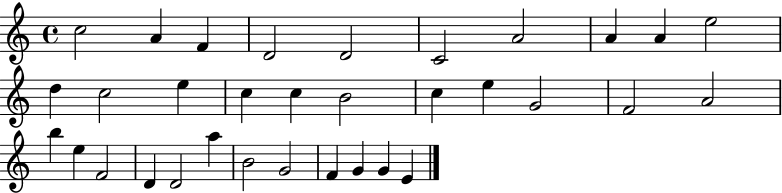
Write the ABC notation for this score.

X:1
T:
M:C
L:1/8
K:C
c4 A2 F2 | D4 D4 | C4 A4 | A2 A2 e4 |
d2 c4 e2 | c2 c2 B4 | c2 e2 G4 | F4 A4 |
b2 e2 F4 | D2 D4 a2 | B4 G4 | F2 G2 G2 E2 |]